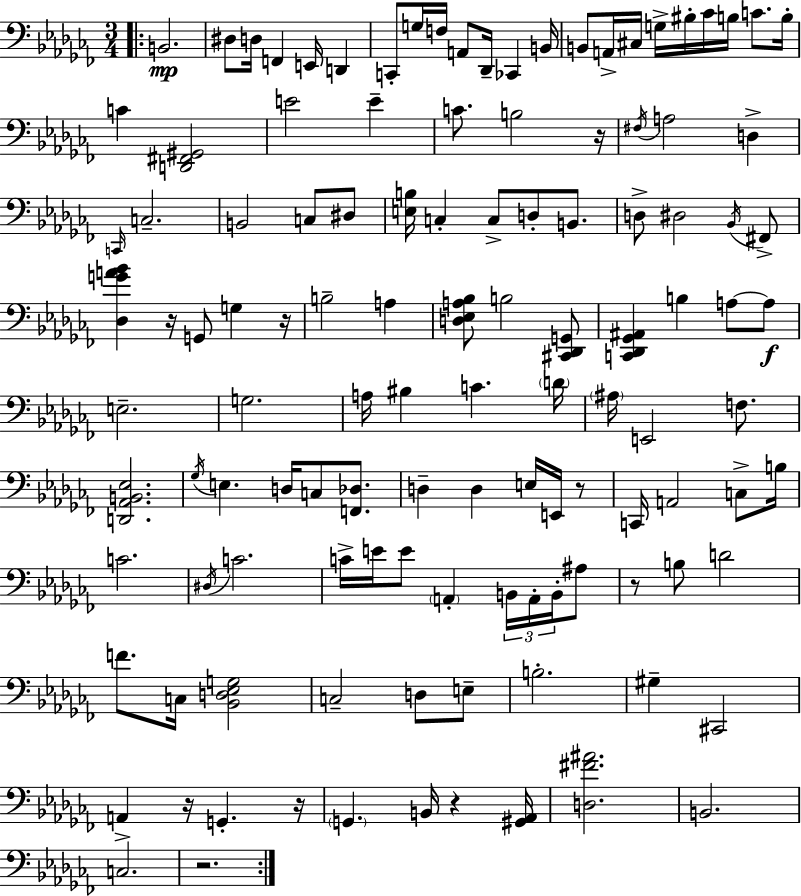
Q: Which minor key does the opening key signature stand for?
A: Ab minor